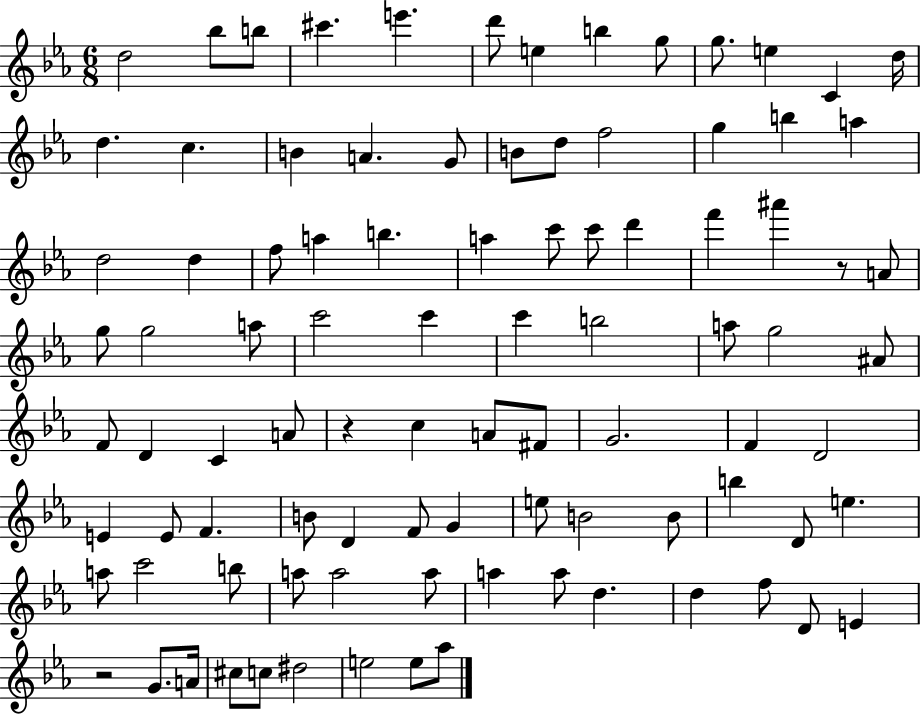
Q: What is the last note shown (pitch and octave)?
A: Ab5